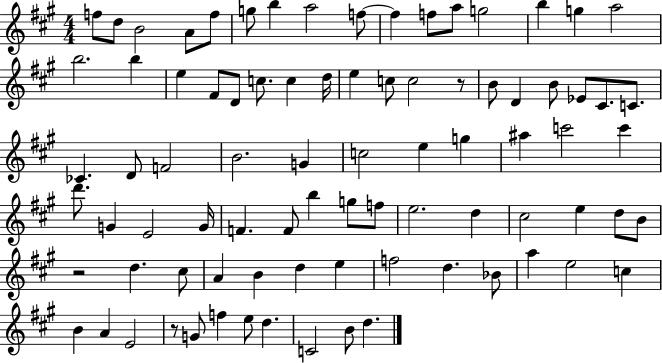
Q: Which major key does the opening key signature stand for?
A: A major